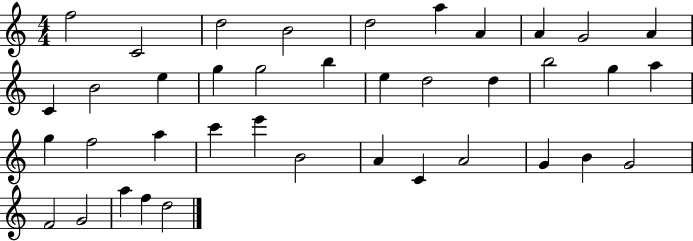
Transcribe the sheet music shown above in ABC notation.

X:1
T:
M:4/4
L:1/8
K:C
f4 C4 | d4 B4 | d4 a2 A2 | A2 G4 A2 |
C2 B4 e2 | g2 g4 b2 | e2 d4 d2 | b4 g2 a2 |
g2 f4 a2 | c'2 e'2 B4 | A2 C2 A4 | G2 B2 G4 |
F4 G4 | a2 f2 d4 |]